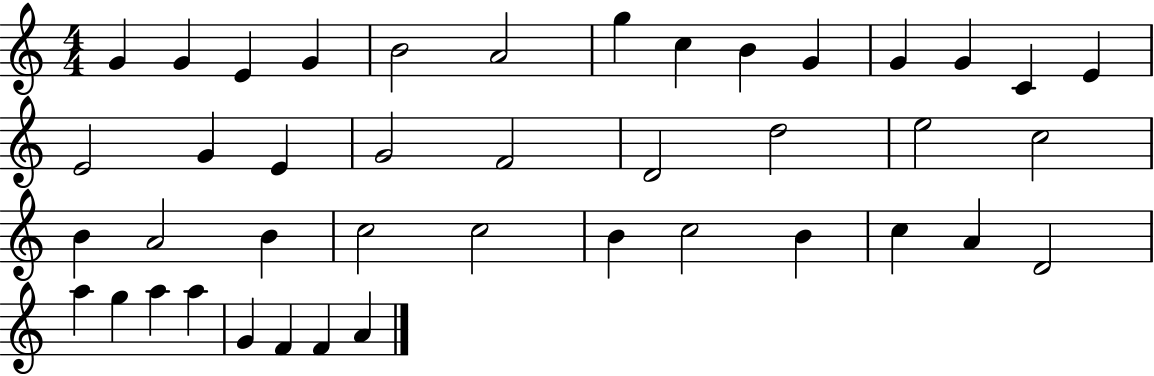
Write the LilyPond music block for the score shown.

{
  \clef treble
  \numericTimeSignature
  \time 4/4
  \key c \major
  g'4 g'4 e'4 g'4 | b'2 a'2 | g''4 c''4 b'4 g'4 | g'4 g'4 c'4 e'4 | \break e'2 g'4 e'4 | g'2 f'2 | d'2 d''2 | e''2 c''2 | \break b'4 a'2 b'4 | c''2 c''2 | b'4 c''2 b'4 | c''4 a'4 d'2 | \break a''4 g''4 a''4 a''4 | g'4 f'4 f'4 a'4 | \bar "|."
}